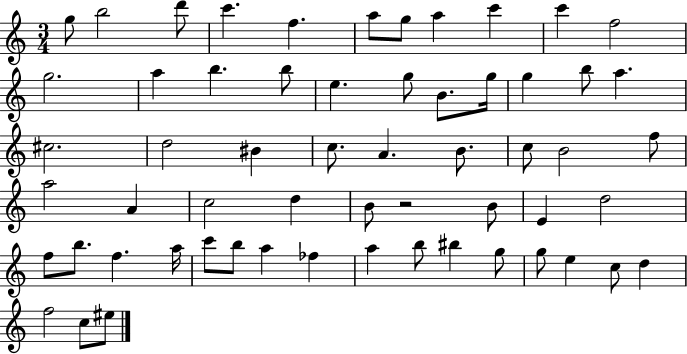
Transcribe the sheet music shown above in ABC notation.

X:1
T:
M:3/4
L:1/8
K:C
g b4 d' | c'3 f3 | a g a2 c'2 | c'2 f4 |
g6 | a2 b3 b | e3 g B3/2 g/2 | g2 b a3 |
^c6 | d4 ^B2 | c3/2 A3 B3/2 | c B4 f |
a4 A2 | c4 d2 | B z4 B | E2 d4 |
f b3/2 f3 a/2 | c' b a2 _f2 | a2 b ^b2 g | g e2 c d2 |
f4 c ^e |]